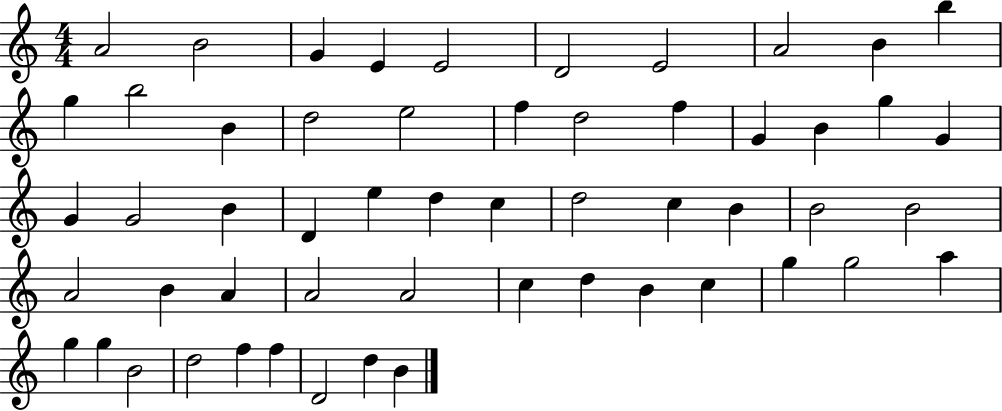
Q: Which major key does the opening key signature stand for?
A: C major